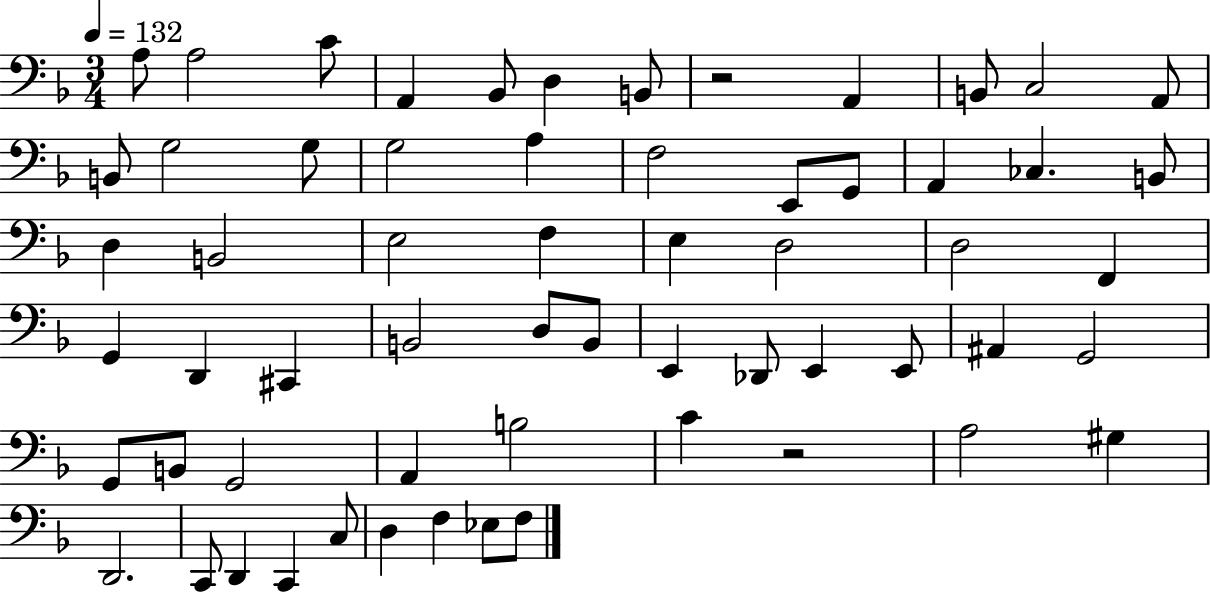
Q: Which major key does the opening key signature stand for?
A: F major